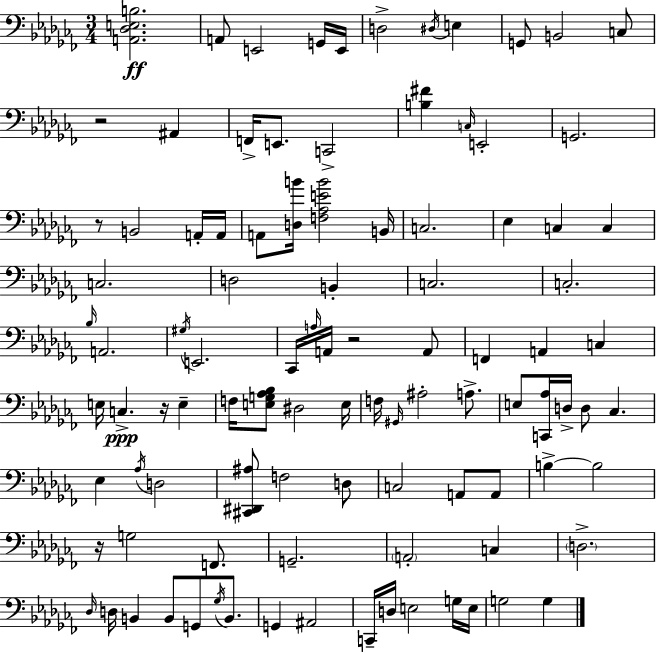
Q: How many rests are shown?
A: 5